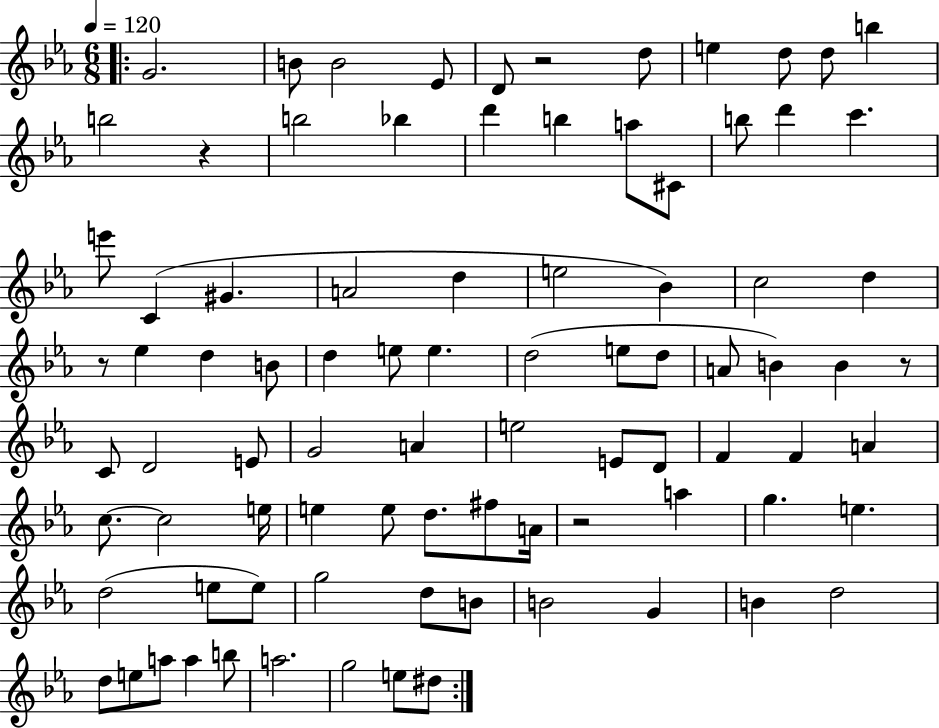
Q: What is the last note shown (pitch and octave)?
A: D#5